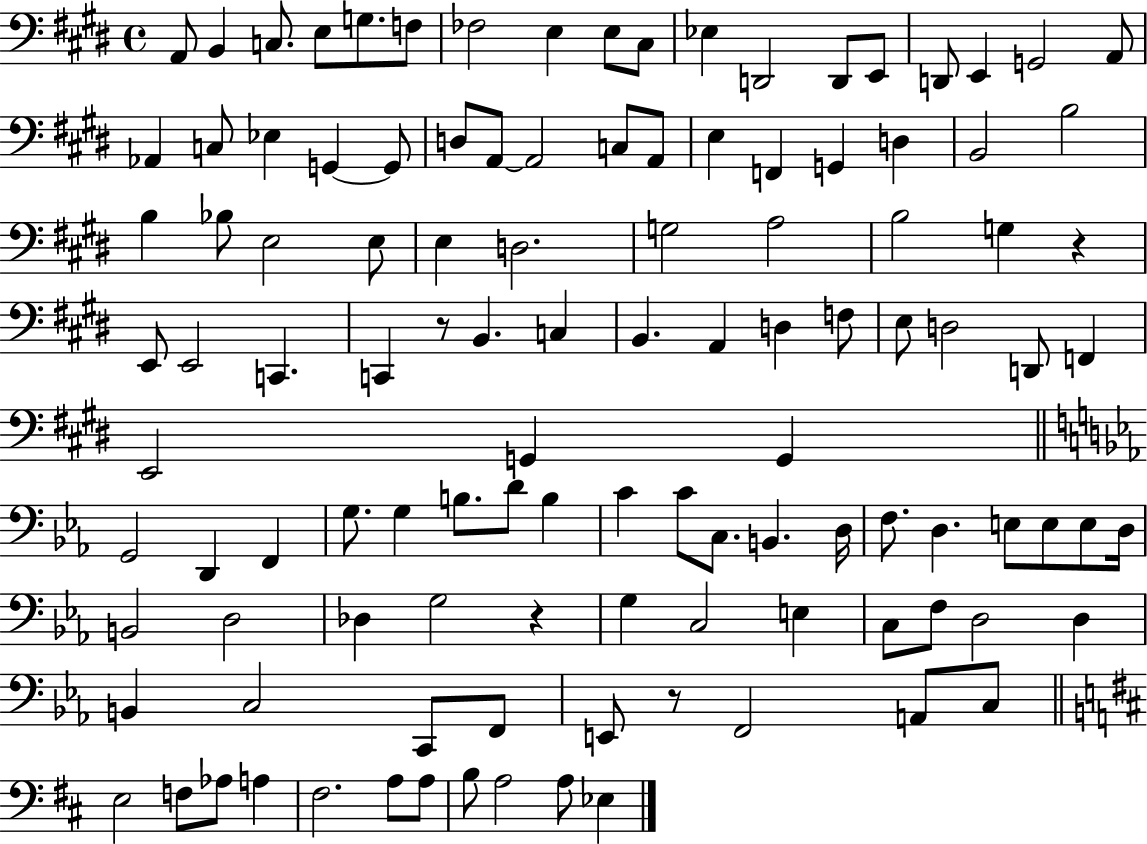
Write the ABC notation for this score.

X:1
T:
M:C
L:1/8
K:E clef=bass
A,, B,,2 =C,3/2 E, =G,3/2 =F, | _F,4 E,2 E, C, | _E,2 =D,,4 =D,, =E,, | =D,, E,,2 =G,,4 A,, |
_A,,2 =C, _E,2 =G,,2- =G,, | =D, A,,- A,,4 =C, A,, | E,2 =F,,2 =G,,2 =D,2 | B,,4 B,4 |
B,2 _B, E,4 E, | E,2 =D,6 | =G,4 A,4 | B,4 =G,2 z2 |
E,, E,,4 =C,,3 | =C,,2 z B,,3 =C,2 | B,,3 A,,2 =D,2 =F, | E, =D,4 =D,, =F,,2 |
E,,4 =G,,2 =G,,2 ||
K:Eb clef=bass
G,,4 D,,2 F,,2 | G,3/2 G,2 =B,3/2 D =B,2 | C2 C C,3/2 =B,,3 D,/2 | F,3/2 D,3 =E, =E, =E, D,/2 |
=B,,4 D,4 | _D,2 G,4 z2 | G,2 C,4 =E,2 | C, F, D,4 D,2 |
=B,,2 C,4 C,, F,, | =E,, z F,,4 =A,, C, ||
K:Bm clef=bass
E,4 =F, _A, =A,2 | F,6 A, A, | B, A,4 A, _E,2 |]